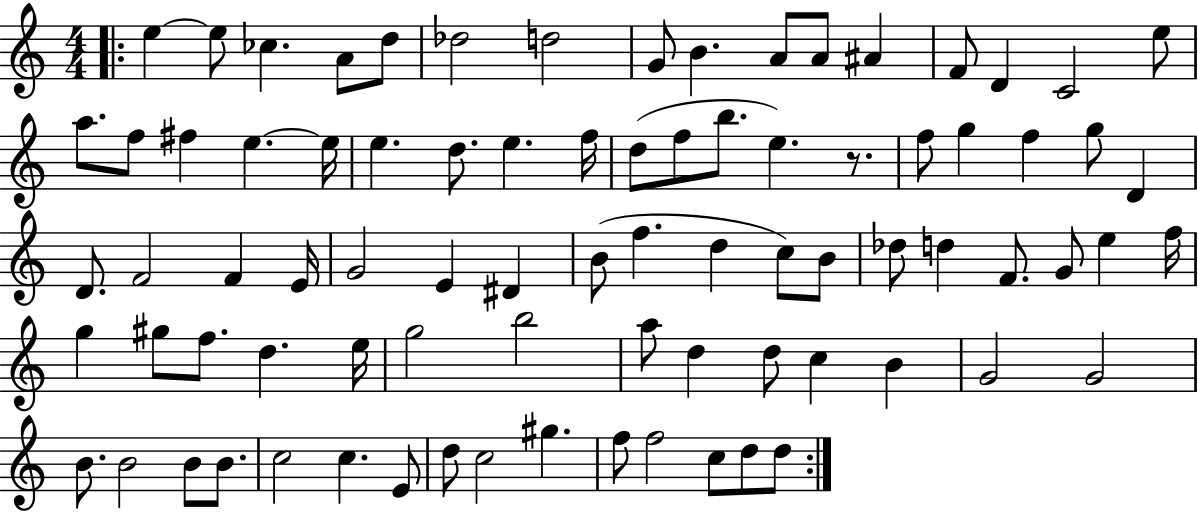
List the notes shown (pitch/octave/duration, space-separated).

E5/q E5/e Cb5/q. A4/e D5/e Db5/h D5/h G4/e B4/q. A4/e A4/e A#4/q F4/e D4/q C4/h E5/e A5/e. F5/e F#5/q E5/q. E5/s E5/q. D5/e. E5/q. F5/s D5/e F5/e B5/e. E5/q. R/e. F5/e G5/q F5/q G5/e D4/q D4/e. F4/h F4/q E4/s G4/h E4/q D#4/q B4/e F5/q. D5/q C5/e B4/e Db5/e D5/q F4/e. G4/e E5/q F5/s G5/q G#5/e F5/e. D5/q. E5/s G5/h B5/h A5/e D5/q D5/e C5/q B4/q G4/h G4/h B4/e. B4/h B4/e B4/e. C5/h C5/q. E4/e D5/e C5/h G#5/q. F5/e F5/h C5/e D5/e D5/e